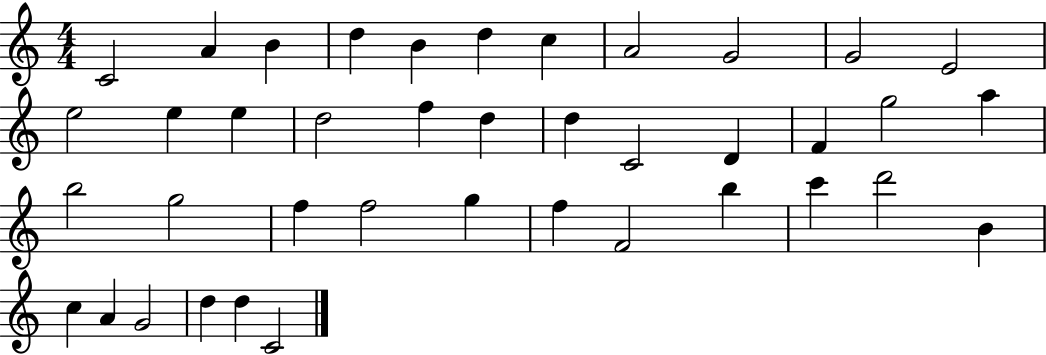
X:1
T:
M:4/4
L:1/8
K:C
C4 A2 B2 | d2 B2 d2 c2 | A4 G4 | G4 E4 |
e4 e2 e2 | d4 f2 d2 | d2 C4 D2 | F2 g4 a2 |
b4 g4 | f2 f4 g2 | f2 F4 b2 | c'2 d'4 B2 |
c2 A2 G4 | d2 d2 C4 |]